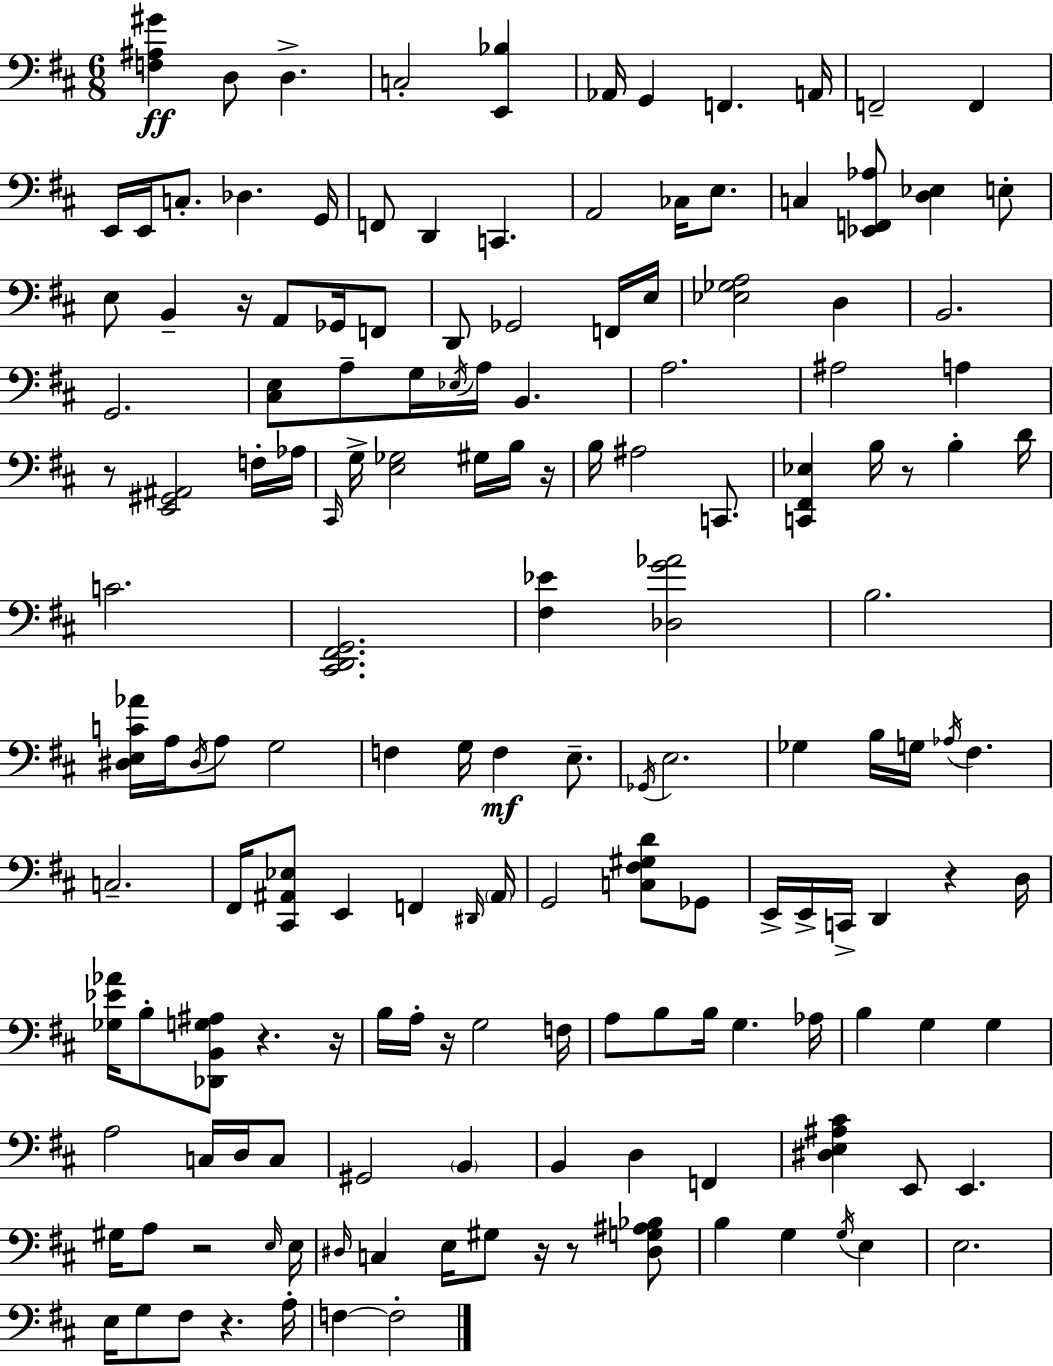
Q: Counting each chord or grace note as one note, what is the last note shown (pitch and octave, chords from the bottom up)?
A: F3